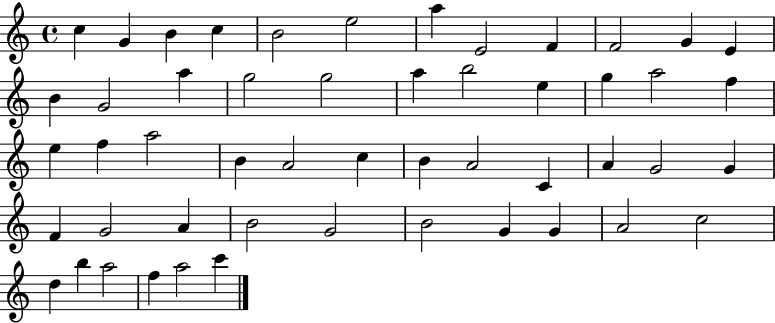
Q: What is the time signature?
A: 4/4